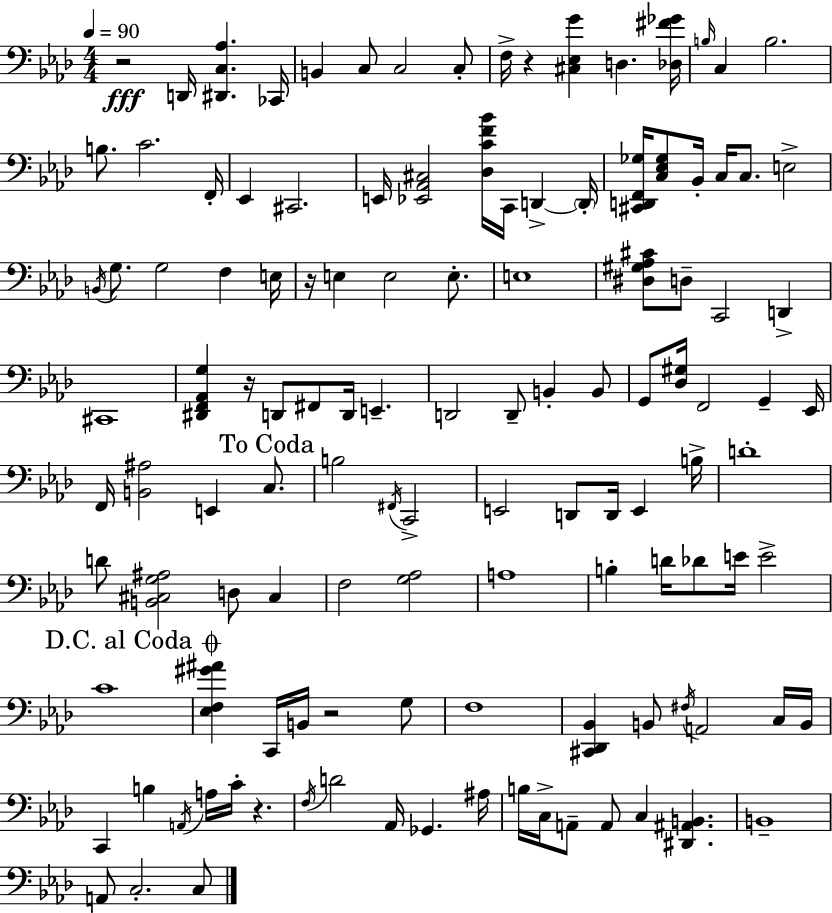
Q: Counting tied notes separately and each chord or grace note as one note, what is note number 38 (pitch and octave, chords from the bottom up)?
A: E3